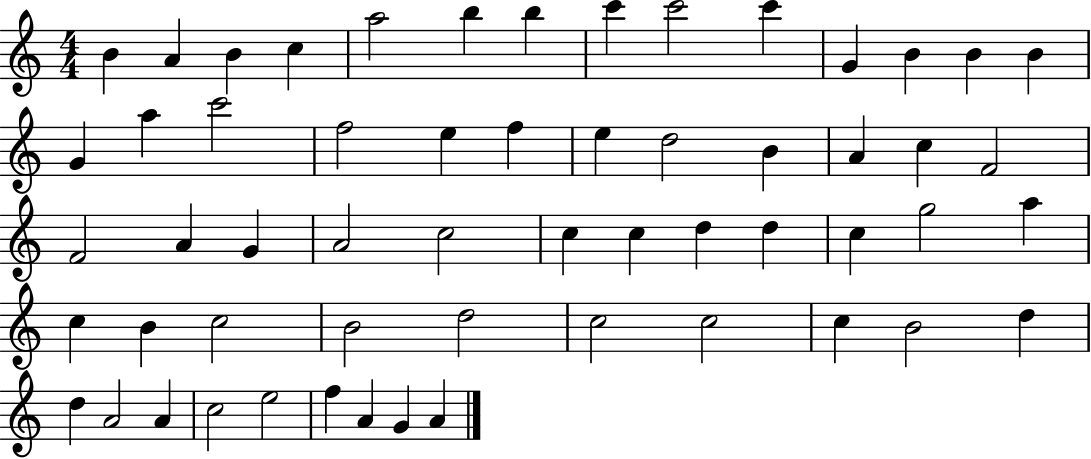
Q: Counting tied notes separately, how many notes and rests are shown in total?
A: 57